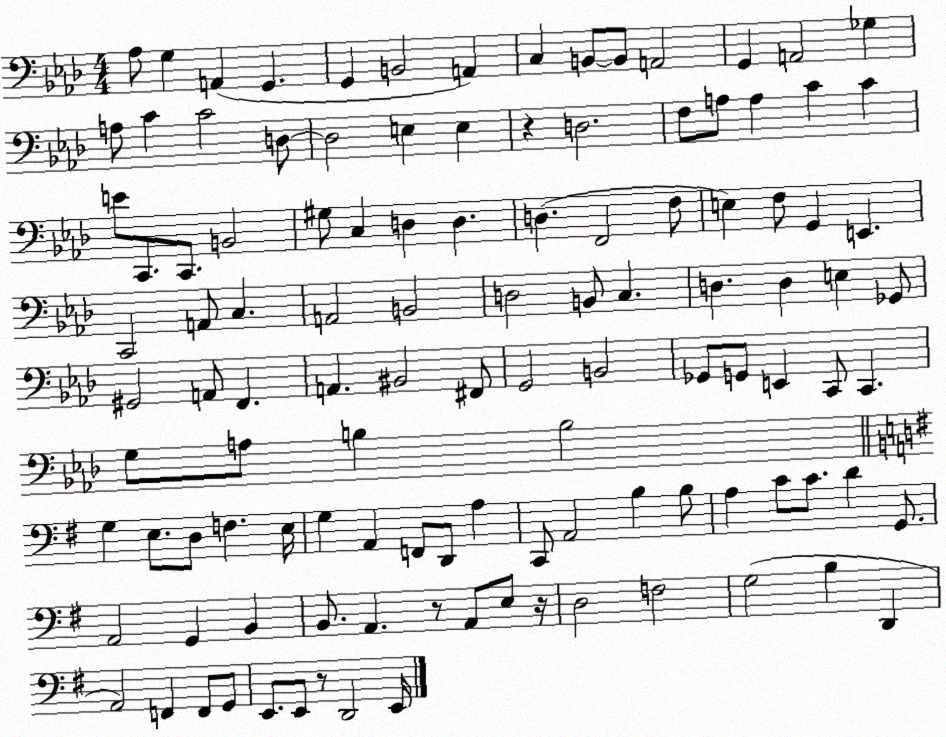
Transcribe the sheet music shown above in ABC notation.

X:1
T:
M:4/4
L:1/8
K:Ab clef=bass
A, G,2 (=A,,2 G,,3 | G,,2 =B,,4 =A,,2) | C,2 =B,,- =B,, =A,,4 | G,,2 =A,,4 _G,2 |
=A, C2 C4 =D,- | =D,4 =E,2 =E,2 | z2 =D,6 | F, =A, =A,2 C2 C2 |
=E C,,3/2 C,,3/2 =B,,4 | ^G, C,2 =D,2 =D,3 | (=D,3 F,,4 F, | =E,2) F, G,,2 =E,,3 |
C,,4 =A,, C,3 | =A,,4 =B,,4 | =D,4 =B,, C,3 | =D,3 =D,2 =E,2 _G,, |
^G,,4 =A,, F,,3 | =A,,3 ^B,,4 ^F,, | G,,4 =B,,4 | _G,, =G,, =E,,2 C,, C,,3 |
G, =A, =B,2 =B,4 ||
K:Em clef=bass
G,2 E,3/2 D, =F,3 E,/2 | G,2 A,,2 =F,, D,, A,2 | C,, A,,4 B,2 B, | A,2 C C3/2 D2 G,,3/2 |
A,,4 G,,2 B,,2 | B,,3/2 A,,3 z A,, E, z/2 | D,4 =F,4 | (G,4 B,2 D,,2 |
A,,4) =F,,2 =F,, G,, | E,,3/2 E,, z D,,4 E,,/2 |]